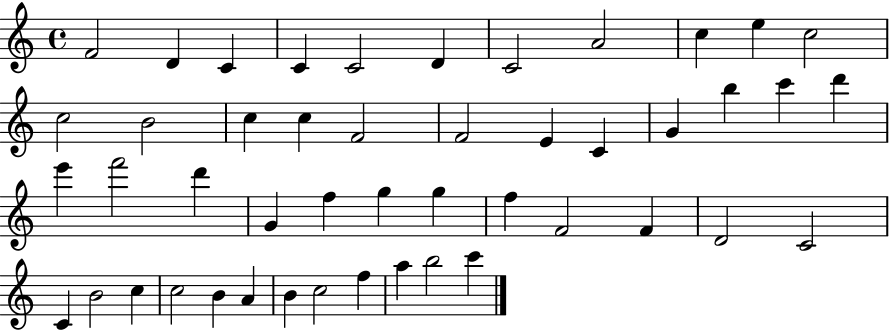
{
  \clef treble
  \time 4/4
  \defaultTimeSignature
  \key c \major
  f'2 d'4 c'4 | c'4 c'2 d'4 | c'2 a'2 | c''4 e''4 c''2 | \break c''2 b'2 | c''4 c''4 f'2 | f'2 e'4 c'4 | g'4 b''4 c'''4 d'''4 | \break e'''4 f'''2 d'''4 | g'4 f''4 g''4 g''4 | f''4 f'2 f'4 | d'2 c'2 | \break c'4 b'2 c''4 | c''2 b'4 a'4 | b'4 c''2 f''4 | a''4 b''2 c'''4 | \break \bar "|."
}